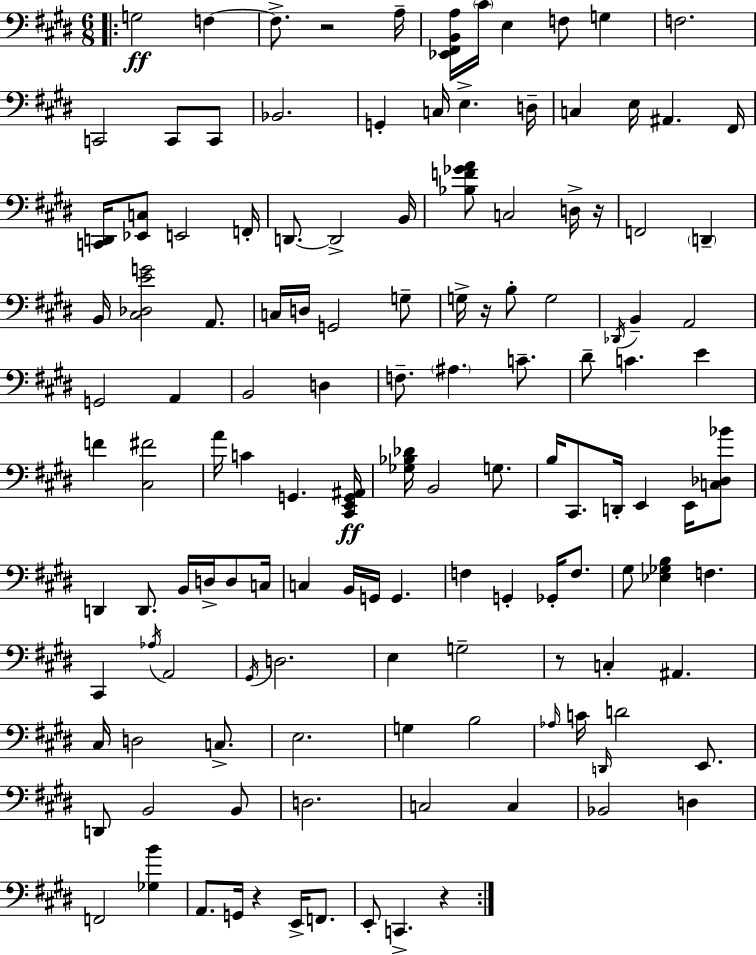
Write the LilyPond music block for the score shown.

{
  \clef bass
  \numericTimeSignature
  \time 6/8
  \key e \major
  \repeat volta 2 { \bar ".|:" g2\ff f4~ | f8.-> r2 a16-- | <ees, fis, b, a>16 \parenthesize cis'16 e4 f8 g4 | f2. | \break c,2 c,8 c,8 | bes,2. | g,4-. c16 e4.-> d16-- | c4 e16 ais,4. fis,16 | \break <c, d,>16 <ees, c>8 e,2 f,16-. | d,8.~ d,2-> b,16 | <bes f' ges' a'>8 c2 d16-> r16 | f,2 \parenthesize d,4-- | \break b,16 <cis des e' g'>2 a,8. | c16 d16 g,2 g8-- | g16-> r16 b8-. g2 | \acciaccatura { des,16 } b,4-- a,2 | \break g,2 a,4 | b,2 d4 | f8.-- \parenthesize ais4. c'8.-- | dis'8-- c'4. e'4 | \break f'4 <cis fis'>2 | a'16 c'4 g,4. <cis, e, g, ais,>16\ff | <ges bes des'>16 b,2 g8. | b16 cis,8. d,16-. e,4 e,16 <c des bes'>8 | \break d,4 d,8. b,16 d16-> d8 c16 | c4 b,16 g,16 g,4. | f4 g,4-. ges,16-. f8. | gis8 <ees ges b>4 f4. | \break cis,4 \acciaccatura { aes16 } a,2 | \acciaccatura { gis,16 } d2. | e4 g2-- | r8 c4-. ais,4. | \break cis16 d2 c8.-> | e2. | g4 b2 | \grace { aes16 } c'16 \grace { d,16 } d'2 e,8. | \break d,8 b,2 b,8 | d2. | c2 c4 | bes,2 d4 | \break f,2 <ges b'>4 | a,8. g,16 r4 e,16-> f,8. | e,8-. c,4.-> r4 | }
}